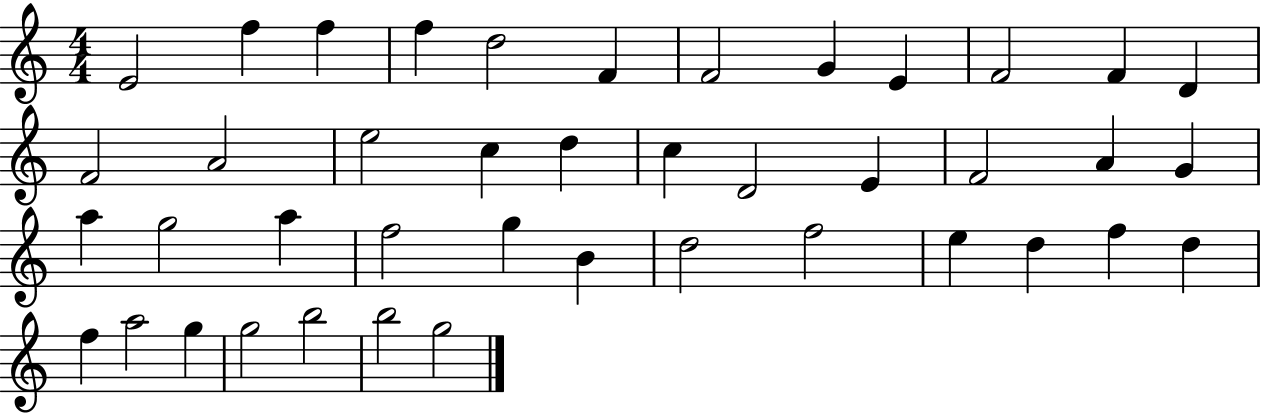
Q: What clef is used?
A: treble